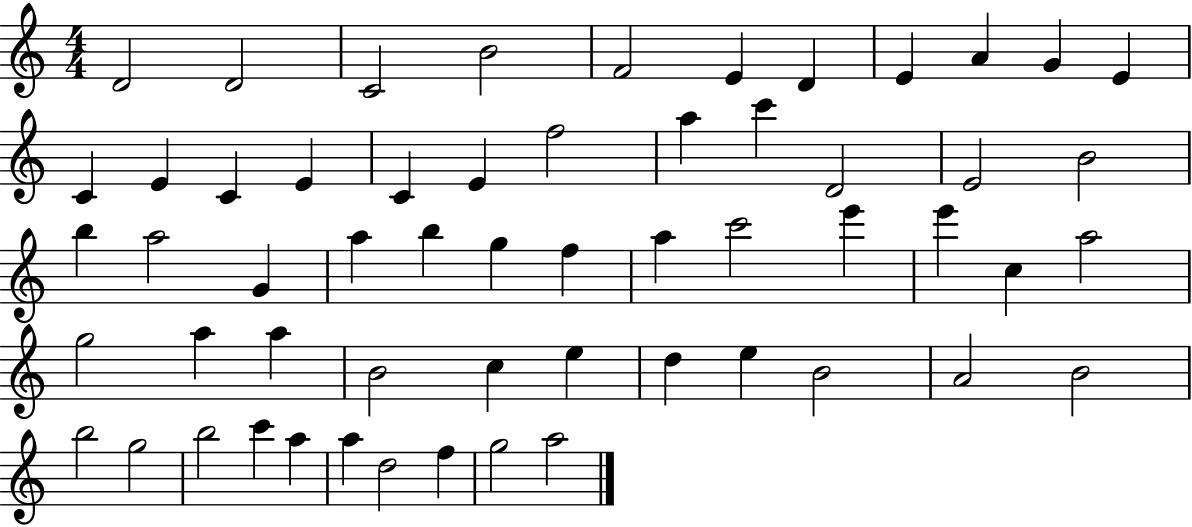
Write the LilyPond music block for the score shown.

{
  \clef treble
  \numericTimeSignature
  \time 4/4
  \key c \major
  d'2 d'2 | c'2 b'2 | f'2 e'4 d'4 | e'4 a'4 g'4 e'4 | \break c'4 e'4 c'4 e'4 | c'4 e'4 f''2 | a''4 c'''4 d'2 | e'2 b'2 | \break b''4 a''2 g'4 | a''4 b''4 g''4 f''4 | a''4 c'''2 e'''4 | e'''4 c''4 a''2 | \break g''2 a''4 a''4 | b'2 c''4 e''4 | d''4 e''4 b'2 | a'2 b'2 | \break b''2 g''2 | b''2 c'''4 a''4 | a''4 d''2 f''4 | g''2 a''2 | \break \bar "|."
}